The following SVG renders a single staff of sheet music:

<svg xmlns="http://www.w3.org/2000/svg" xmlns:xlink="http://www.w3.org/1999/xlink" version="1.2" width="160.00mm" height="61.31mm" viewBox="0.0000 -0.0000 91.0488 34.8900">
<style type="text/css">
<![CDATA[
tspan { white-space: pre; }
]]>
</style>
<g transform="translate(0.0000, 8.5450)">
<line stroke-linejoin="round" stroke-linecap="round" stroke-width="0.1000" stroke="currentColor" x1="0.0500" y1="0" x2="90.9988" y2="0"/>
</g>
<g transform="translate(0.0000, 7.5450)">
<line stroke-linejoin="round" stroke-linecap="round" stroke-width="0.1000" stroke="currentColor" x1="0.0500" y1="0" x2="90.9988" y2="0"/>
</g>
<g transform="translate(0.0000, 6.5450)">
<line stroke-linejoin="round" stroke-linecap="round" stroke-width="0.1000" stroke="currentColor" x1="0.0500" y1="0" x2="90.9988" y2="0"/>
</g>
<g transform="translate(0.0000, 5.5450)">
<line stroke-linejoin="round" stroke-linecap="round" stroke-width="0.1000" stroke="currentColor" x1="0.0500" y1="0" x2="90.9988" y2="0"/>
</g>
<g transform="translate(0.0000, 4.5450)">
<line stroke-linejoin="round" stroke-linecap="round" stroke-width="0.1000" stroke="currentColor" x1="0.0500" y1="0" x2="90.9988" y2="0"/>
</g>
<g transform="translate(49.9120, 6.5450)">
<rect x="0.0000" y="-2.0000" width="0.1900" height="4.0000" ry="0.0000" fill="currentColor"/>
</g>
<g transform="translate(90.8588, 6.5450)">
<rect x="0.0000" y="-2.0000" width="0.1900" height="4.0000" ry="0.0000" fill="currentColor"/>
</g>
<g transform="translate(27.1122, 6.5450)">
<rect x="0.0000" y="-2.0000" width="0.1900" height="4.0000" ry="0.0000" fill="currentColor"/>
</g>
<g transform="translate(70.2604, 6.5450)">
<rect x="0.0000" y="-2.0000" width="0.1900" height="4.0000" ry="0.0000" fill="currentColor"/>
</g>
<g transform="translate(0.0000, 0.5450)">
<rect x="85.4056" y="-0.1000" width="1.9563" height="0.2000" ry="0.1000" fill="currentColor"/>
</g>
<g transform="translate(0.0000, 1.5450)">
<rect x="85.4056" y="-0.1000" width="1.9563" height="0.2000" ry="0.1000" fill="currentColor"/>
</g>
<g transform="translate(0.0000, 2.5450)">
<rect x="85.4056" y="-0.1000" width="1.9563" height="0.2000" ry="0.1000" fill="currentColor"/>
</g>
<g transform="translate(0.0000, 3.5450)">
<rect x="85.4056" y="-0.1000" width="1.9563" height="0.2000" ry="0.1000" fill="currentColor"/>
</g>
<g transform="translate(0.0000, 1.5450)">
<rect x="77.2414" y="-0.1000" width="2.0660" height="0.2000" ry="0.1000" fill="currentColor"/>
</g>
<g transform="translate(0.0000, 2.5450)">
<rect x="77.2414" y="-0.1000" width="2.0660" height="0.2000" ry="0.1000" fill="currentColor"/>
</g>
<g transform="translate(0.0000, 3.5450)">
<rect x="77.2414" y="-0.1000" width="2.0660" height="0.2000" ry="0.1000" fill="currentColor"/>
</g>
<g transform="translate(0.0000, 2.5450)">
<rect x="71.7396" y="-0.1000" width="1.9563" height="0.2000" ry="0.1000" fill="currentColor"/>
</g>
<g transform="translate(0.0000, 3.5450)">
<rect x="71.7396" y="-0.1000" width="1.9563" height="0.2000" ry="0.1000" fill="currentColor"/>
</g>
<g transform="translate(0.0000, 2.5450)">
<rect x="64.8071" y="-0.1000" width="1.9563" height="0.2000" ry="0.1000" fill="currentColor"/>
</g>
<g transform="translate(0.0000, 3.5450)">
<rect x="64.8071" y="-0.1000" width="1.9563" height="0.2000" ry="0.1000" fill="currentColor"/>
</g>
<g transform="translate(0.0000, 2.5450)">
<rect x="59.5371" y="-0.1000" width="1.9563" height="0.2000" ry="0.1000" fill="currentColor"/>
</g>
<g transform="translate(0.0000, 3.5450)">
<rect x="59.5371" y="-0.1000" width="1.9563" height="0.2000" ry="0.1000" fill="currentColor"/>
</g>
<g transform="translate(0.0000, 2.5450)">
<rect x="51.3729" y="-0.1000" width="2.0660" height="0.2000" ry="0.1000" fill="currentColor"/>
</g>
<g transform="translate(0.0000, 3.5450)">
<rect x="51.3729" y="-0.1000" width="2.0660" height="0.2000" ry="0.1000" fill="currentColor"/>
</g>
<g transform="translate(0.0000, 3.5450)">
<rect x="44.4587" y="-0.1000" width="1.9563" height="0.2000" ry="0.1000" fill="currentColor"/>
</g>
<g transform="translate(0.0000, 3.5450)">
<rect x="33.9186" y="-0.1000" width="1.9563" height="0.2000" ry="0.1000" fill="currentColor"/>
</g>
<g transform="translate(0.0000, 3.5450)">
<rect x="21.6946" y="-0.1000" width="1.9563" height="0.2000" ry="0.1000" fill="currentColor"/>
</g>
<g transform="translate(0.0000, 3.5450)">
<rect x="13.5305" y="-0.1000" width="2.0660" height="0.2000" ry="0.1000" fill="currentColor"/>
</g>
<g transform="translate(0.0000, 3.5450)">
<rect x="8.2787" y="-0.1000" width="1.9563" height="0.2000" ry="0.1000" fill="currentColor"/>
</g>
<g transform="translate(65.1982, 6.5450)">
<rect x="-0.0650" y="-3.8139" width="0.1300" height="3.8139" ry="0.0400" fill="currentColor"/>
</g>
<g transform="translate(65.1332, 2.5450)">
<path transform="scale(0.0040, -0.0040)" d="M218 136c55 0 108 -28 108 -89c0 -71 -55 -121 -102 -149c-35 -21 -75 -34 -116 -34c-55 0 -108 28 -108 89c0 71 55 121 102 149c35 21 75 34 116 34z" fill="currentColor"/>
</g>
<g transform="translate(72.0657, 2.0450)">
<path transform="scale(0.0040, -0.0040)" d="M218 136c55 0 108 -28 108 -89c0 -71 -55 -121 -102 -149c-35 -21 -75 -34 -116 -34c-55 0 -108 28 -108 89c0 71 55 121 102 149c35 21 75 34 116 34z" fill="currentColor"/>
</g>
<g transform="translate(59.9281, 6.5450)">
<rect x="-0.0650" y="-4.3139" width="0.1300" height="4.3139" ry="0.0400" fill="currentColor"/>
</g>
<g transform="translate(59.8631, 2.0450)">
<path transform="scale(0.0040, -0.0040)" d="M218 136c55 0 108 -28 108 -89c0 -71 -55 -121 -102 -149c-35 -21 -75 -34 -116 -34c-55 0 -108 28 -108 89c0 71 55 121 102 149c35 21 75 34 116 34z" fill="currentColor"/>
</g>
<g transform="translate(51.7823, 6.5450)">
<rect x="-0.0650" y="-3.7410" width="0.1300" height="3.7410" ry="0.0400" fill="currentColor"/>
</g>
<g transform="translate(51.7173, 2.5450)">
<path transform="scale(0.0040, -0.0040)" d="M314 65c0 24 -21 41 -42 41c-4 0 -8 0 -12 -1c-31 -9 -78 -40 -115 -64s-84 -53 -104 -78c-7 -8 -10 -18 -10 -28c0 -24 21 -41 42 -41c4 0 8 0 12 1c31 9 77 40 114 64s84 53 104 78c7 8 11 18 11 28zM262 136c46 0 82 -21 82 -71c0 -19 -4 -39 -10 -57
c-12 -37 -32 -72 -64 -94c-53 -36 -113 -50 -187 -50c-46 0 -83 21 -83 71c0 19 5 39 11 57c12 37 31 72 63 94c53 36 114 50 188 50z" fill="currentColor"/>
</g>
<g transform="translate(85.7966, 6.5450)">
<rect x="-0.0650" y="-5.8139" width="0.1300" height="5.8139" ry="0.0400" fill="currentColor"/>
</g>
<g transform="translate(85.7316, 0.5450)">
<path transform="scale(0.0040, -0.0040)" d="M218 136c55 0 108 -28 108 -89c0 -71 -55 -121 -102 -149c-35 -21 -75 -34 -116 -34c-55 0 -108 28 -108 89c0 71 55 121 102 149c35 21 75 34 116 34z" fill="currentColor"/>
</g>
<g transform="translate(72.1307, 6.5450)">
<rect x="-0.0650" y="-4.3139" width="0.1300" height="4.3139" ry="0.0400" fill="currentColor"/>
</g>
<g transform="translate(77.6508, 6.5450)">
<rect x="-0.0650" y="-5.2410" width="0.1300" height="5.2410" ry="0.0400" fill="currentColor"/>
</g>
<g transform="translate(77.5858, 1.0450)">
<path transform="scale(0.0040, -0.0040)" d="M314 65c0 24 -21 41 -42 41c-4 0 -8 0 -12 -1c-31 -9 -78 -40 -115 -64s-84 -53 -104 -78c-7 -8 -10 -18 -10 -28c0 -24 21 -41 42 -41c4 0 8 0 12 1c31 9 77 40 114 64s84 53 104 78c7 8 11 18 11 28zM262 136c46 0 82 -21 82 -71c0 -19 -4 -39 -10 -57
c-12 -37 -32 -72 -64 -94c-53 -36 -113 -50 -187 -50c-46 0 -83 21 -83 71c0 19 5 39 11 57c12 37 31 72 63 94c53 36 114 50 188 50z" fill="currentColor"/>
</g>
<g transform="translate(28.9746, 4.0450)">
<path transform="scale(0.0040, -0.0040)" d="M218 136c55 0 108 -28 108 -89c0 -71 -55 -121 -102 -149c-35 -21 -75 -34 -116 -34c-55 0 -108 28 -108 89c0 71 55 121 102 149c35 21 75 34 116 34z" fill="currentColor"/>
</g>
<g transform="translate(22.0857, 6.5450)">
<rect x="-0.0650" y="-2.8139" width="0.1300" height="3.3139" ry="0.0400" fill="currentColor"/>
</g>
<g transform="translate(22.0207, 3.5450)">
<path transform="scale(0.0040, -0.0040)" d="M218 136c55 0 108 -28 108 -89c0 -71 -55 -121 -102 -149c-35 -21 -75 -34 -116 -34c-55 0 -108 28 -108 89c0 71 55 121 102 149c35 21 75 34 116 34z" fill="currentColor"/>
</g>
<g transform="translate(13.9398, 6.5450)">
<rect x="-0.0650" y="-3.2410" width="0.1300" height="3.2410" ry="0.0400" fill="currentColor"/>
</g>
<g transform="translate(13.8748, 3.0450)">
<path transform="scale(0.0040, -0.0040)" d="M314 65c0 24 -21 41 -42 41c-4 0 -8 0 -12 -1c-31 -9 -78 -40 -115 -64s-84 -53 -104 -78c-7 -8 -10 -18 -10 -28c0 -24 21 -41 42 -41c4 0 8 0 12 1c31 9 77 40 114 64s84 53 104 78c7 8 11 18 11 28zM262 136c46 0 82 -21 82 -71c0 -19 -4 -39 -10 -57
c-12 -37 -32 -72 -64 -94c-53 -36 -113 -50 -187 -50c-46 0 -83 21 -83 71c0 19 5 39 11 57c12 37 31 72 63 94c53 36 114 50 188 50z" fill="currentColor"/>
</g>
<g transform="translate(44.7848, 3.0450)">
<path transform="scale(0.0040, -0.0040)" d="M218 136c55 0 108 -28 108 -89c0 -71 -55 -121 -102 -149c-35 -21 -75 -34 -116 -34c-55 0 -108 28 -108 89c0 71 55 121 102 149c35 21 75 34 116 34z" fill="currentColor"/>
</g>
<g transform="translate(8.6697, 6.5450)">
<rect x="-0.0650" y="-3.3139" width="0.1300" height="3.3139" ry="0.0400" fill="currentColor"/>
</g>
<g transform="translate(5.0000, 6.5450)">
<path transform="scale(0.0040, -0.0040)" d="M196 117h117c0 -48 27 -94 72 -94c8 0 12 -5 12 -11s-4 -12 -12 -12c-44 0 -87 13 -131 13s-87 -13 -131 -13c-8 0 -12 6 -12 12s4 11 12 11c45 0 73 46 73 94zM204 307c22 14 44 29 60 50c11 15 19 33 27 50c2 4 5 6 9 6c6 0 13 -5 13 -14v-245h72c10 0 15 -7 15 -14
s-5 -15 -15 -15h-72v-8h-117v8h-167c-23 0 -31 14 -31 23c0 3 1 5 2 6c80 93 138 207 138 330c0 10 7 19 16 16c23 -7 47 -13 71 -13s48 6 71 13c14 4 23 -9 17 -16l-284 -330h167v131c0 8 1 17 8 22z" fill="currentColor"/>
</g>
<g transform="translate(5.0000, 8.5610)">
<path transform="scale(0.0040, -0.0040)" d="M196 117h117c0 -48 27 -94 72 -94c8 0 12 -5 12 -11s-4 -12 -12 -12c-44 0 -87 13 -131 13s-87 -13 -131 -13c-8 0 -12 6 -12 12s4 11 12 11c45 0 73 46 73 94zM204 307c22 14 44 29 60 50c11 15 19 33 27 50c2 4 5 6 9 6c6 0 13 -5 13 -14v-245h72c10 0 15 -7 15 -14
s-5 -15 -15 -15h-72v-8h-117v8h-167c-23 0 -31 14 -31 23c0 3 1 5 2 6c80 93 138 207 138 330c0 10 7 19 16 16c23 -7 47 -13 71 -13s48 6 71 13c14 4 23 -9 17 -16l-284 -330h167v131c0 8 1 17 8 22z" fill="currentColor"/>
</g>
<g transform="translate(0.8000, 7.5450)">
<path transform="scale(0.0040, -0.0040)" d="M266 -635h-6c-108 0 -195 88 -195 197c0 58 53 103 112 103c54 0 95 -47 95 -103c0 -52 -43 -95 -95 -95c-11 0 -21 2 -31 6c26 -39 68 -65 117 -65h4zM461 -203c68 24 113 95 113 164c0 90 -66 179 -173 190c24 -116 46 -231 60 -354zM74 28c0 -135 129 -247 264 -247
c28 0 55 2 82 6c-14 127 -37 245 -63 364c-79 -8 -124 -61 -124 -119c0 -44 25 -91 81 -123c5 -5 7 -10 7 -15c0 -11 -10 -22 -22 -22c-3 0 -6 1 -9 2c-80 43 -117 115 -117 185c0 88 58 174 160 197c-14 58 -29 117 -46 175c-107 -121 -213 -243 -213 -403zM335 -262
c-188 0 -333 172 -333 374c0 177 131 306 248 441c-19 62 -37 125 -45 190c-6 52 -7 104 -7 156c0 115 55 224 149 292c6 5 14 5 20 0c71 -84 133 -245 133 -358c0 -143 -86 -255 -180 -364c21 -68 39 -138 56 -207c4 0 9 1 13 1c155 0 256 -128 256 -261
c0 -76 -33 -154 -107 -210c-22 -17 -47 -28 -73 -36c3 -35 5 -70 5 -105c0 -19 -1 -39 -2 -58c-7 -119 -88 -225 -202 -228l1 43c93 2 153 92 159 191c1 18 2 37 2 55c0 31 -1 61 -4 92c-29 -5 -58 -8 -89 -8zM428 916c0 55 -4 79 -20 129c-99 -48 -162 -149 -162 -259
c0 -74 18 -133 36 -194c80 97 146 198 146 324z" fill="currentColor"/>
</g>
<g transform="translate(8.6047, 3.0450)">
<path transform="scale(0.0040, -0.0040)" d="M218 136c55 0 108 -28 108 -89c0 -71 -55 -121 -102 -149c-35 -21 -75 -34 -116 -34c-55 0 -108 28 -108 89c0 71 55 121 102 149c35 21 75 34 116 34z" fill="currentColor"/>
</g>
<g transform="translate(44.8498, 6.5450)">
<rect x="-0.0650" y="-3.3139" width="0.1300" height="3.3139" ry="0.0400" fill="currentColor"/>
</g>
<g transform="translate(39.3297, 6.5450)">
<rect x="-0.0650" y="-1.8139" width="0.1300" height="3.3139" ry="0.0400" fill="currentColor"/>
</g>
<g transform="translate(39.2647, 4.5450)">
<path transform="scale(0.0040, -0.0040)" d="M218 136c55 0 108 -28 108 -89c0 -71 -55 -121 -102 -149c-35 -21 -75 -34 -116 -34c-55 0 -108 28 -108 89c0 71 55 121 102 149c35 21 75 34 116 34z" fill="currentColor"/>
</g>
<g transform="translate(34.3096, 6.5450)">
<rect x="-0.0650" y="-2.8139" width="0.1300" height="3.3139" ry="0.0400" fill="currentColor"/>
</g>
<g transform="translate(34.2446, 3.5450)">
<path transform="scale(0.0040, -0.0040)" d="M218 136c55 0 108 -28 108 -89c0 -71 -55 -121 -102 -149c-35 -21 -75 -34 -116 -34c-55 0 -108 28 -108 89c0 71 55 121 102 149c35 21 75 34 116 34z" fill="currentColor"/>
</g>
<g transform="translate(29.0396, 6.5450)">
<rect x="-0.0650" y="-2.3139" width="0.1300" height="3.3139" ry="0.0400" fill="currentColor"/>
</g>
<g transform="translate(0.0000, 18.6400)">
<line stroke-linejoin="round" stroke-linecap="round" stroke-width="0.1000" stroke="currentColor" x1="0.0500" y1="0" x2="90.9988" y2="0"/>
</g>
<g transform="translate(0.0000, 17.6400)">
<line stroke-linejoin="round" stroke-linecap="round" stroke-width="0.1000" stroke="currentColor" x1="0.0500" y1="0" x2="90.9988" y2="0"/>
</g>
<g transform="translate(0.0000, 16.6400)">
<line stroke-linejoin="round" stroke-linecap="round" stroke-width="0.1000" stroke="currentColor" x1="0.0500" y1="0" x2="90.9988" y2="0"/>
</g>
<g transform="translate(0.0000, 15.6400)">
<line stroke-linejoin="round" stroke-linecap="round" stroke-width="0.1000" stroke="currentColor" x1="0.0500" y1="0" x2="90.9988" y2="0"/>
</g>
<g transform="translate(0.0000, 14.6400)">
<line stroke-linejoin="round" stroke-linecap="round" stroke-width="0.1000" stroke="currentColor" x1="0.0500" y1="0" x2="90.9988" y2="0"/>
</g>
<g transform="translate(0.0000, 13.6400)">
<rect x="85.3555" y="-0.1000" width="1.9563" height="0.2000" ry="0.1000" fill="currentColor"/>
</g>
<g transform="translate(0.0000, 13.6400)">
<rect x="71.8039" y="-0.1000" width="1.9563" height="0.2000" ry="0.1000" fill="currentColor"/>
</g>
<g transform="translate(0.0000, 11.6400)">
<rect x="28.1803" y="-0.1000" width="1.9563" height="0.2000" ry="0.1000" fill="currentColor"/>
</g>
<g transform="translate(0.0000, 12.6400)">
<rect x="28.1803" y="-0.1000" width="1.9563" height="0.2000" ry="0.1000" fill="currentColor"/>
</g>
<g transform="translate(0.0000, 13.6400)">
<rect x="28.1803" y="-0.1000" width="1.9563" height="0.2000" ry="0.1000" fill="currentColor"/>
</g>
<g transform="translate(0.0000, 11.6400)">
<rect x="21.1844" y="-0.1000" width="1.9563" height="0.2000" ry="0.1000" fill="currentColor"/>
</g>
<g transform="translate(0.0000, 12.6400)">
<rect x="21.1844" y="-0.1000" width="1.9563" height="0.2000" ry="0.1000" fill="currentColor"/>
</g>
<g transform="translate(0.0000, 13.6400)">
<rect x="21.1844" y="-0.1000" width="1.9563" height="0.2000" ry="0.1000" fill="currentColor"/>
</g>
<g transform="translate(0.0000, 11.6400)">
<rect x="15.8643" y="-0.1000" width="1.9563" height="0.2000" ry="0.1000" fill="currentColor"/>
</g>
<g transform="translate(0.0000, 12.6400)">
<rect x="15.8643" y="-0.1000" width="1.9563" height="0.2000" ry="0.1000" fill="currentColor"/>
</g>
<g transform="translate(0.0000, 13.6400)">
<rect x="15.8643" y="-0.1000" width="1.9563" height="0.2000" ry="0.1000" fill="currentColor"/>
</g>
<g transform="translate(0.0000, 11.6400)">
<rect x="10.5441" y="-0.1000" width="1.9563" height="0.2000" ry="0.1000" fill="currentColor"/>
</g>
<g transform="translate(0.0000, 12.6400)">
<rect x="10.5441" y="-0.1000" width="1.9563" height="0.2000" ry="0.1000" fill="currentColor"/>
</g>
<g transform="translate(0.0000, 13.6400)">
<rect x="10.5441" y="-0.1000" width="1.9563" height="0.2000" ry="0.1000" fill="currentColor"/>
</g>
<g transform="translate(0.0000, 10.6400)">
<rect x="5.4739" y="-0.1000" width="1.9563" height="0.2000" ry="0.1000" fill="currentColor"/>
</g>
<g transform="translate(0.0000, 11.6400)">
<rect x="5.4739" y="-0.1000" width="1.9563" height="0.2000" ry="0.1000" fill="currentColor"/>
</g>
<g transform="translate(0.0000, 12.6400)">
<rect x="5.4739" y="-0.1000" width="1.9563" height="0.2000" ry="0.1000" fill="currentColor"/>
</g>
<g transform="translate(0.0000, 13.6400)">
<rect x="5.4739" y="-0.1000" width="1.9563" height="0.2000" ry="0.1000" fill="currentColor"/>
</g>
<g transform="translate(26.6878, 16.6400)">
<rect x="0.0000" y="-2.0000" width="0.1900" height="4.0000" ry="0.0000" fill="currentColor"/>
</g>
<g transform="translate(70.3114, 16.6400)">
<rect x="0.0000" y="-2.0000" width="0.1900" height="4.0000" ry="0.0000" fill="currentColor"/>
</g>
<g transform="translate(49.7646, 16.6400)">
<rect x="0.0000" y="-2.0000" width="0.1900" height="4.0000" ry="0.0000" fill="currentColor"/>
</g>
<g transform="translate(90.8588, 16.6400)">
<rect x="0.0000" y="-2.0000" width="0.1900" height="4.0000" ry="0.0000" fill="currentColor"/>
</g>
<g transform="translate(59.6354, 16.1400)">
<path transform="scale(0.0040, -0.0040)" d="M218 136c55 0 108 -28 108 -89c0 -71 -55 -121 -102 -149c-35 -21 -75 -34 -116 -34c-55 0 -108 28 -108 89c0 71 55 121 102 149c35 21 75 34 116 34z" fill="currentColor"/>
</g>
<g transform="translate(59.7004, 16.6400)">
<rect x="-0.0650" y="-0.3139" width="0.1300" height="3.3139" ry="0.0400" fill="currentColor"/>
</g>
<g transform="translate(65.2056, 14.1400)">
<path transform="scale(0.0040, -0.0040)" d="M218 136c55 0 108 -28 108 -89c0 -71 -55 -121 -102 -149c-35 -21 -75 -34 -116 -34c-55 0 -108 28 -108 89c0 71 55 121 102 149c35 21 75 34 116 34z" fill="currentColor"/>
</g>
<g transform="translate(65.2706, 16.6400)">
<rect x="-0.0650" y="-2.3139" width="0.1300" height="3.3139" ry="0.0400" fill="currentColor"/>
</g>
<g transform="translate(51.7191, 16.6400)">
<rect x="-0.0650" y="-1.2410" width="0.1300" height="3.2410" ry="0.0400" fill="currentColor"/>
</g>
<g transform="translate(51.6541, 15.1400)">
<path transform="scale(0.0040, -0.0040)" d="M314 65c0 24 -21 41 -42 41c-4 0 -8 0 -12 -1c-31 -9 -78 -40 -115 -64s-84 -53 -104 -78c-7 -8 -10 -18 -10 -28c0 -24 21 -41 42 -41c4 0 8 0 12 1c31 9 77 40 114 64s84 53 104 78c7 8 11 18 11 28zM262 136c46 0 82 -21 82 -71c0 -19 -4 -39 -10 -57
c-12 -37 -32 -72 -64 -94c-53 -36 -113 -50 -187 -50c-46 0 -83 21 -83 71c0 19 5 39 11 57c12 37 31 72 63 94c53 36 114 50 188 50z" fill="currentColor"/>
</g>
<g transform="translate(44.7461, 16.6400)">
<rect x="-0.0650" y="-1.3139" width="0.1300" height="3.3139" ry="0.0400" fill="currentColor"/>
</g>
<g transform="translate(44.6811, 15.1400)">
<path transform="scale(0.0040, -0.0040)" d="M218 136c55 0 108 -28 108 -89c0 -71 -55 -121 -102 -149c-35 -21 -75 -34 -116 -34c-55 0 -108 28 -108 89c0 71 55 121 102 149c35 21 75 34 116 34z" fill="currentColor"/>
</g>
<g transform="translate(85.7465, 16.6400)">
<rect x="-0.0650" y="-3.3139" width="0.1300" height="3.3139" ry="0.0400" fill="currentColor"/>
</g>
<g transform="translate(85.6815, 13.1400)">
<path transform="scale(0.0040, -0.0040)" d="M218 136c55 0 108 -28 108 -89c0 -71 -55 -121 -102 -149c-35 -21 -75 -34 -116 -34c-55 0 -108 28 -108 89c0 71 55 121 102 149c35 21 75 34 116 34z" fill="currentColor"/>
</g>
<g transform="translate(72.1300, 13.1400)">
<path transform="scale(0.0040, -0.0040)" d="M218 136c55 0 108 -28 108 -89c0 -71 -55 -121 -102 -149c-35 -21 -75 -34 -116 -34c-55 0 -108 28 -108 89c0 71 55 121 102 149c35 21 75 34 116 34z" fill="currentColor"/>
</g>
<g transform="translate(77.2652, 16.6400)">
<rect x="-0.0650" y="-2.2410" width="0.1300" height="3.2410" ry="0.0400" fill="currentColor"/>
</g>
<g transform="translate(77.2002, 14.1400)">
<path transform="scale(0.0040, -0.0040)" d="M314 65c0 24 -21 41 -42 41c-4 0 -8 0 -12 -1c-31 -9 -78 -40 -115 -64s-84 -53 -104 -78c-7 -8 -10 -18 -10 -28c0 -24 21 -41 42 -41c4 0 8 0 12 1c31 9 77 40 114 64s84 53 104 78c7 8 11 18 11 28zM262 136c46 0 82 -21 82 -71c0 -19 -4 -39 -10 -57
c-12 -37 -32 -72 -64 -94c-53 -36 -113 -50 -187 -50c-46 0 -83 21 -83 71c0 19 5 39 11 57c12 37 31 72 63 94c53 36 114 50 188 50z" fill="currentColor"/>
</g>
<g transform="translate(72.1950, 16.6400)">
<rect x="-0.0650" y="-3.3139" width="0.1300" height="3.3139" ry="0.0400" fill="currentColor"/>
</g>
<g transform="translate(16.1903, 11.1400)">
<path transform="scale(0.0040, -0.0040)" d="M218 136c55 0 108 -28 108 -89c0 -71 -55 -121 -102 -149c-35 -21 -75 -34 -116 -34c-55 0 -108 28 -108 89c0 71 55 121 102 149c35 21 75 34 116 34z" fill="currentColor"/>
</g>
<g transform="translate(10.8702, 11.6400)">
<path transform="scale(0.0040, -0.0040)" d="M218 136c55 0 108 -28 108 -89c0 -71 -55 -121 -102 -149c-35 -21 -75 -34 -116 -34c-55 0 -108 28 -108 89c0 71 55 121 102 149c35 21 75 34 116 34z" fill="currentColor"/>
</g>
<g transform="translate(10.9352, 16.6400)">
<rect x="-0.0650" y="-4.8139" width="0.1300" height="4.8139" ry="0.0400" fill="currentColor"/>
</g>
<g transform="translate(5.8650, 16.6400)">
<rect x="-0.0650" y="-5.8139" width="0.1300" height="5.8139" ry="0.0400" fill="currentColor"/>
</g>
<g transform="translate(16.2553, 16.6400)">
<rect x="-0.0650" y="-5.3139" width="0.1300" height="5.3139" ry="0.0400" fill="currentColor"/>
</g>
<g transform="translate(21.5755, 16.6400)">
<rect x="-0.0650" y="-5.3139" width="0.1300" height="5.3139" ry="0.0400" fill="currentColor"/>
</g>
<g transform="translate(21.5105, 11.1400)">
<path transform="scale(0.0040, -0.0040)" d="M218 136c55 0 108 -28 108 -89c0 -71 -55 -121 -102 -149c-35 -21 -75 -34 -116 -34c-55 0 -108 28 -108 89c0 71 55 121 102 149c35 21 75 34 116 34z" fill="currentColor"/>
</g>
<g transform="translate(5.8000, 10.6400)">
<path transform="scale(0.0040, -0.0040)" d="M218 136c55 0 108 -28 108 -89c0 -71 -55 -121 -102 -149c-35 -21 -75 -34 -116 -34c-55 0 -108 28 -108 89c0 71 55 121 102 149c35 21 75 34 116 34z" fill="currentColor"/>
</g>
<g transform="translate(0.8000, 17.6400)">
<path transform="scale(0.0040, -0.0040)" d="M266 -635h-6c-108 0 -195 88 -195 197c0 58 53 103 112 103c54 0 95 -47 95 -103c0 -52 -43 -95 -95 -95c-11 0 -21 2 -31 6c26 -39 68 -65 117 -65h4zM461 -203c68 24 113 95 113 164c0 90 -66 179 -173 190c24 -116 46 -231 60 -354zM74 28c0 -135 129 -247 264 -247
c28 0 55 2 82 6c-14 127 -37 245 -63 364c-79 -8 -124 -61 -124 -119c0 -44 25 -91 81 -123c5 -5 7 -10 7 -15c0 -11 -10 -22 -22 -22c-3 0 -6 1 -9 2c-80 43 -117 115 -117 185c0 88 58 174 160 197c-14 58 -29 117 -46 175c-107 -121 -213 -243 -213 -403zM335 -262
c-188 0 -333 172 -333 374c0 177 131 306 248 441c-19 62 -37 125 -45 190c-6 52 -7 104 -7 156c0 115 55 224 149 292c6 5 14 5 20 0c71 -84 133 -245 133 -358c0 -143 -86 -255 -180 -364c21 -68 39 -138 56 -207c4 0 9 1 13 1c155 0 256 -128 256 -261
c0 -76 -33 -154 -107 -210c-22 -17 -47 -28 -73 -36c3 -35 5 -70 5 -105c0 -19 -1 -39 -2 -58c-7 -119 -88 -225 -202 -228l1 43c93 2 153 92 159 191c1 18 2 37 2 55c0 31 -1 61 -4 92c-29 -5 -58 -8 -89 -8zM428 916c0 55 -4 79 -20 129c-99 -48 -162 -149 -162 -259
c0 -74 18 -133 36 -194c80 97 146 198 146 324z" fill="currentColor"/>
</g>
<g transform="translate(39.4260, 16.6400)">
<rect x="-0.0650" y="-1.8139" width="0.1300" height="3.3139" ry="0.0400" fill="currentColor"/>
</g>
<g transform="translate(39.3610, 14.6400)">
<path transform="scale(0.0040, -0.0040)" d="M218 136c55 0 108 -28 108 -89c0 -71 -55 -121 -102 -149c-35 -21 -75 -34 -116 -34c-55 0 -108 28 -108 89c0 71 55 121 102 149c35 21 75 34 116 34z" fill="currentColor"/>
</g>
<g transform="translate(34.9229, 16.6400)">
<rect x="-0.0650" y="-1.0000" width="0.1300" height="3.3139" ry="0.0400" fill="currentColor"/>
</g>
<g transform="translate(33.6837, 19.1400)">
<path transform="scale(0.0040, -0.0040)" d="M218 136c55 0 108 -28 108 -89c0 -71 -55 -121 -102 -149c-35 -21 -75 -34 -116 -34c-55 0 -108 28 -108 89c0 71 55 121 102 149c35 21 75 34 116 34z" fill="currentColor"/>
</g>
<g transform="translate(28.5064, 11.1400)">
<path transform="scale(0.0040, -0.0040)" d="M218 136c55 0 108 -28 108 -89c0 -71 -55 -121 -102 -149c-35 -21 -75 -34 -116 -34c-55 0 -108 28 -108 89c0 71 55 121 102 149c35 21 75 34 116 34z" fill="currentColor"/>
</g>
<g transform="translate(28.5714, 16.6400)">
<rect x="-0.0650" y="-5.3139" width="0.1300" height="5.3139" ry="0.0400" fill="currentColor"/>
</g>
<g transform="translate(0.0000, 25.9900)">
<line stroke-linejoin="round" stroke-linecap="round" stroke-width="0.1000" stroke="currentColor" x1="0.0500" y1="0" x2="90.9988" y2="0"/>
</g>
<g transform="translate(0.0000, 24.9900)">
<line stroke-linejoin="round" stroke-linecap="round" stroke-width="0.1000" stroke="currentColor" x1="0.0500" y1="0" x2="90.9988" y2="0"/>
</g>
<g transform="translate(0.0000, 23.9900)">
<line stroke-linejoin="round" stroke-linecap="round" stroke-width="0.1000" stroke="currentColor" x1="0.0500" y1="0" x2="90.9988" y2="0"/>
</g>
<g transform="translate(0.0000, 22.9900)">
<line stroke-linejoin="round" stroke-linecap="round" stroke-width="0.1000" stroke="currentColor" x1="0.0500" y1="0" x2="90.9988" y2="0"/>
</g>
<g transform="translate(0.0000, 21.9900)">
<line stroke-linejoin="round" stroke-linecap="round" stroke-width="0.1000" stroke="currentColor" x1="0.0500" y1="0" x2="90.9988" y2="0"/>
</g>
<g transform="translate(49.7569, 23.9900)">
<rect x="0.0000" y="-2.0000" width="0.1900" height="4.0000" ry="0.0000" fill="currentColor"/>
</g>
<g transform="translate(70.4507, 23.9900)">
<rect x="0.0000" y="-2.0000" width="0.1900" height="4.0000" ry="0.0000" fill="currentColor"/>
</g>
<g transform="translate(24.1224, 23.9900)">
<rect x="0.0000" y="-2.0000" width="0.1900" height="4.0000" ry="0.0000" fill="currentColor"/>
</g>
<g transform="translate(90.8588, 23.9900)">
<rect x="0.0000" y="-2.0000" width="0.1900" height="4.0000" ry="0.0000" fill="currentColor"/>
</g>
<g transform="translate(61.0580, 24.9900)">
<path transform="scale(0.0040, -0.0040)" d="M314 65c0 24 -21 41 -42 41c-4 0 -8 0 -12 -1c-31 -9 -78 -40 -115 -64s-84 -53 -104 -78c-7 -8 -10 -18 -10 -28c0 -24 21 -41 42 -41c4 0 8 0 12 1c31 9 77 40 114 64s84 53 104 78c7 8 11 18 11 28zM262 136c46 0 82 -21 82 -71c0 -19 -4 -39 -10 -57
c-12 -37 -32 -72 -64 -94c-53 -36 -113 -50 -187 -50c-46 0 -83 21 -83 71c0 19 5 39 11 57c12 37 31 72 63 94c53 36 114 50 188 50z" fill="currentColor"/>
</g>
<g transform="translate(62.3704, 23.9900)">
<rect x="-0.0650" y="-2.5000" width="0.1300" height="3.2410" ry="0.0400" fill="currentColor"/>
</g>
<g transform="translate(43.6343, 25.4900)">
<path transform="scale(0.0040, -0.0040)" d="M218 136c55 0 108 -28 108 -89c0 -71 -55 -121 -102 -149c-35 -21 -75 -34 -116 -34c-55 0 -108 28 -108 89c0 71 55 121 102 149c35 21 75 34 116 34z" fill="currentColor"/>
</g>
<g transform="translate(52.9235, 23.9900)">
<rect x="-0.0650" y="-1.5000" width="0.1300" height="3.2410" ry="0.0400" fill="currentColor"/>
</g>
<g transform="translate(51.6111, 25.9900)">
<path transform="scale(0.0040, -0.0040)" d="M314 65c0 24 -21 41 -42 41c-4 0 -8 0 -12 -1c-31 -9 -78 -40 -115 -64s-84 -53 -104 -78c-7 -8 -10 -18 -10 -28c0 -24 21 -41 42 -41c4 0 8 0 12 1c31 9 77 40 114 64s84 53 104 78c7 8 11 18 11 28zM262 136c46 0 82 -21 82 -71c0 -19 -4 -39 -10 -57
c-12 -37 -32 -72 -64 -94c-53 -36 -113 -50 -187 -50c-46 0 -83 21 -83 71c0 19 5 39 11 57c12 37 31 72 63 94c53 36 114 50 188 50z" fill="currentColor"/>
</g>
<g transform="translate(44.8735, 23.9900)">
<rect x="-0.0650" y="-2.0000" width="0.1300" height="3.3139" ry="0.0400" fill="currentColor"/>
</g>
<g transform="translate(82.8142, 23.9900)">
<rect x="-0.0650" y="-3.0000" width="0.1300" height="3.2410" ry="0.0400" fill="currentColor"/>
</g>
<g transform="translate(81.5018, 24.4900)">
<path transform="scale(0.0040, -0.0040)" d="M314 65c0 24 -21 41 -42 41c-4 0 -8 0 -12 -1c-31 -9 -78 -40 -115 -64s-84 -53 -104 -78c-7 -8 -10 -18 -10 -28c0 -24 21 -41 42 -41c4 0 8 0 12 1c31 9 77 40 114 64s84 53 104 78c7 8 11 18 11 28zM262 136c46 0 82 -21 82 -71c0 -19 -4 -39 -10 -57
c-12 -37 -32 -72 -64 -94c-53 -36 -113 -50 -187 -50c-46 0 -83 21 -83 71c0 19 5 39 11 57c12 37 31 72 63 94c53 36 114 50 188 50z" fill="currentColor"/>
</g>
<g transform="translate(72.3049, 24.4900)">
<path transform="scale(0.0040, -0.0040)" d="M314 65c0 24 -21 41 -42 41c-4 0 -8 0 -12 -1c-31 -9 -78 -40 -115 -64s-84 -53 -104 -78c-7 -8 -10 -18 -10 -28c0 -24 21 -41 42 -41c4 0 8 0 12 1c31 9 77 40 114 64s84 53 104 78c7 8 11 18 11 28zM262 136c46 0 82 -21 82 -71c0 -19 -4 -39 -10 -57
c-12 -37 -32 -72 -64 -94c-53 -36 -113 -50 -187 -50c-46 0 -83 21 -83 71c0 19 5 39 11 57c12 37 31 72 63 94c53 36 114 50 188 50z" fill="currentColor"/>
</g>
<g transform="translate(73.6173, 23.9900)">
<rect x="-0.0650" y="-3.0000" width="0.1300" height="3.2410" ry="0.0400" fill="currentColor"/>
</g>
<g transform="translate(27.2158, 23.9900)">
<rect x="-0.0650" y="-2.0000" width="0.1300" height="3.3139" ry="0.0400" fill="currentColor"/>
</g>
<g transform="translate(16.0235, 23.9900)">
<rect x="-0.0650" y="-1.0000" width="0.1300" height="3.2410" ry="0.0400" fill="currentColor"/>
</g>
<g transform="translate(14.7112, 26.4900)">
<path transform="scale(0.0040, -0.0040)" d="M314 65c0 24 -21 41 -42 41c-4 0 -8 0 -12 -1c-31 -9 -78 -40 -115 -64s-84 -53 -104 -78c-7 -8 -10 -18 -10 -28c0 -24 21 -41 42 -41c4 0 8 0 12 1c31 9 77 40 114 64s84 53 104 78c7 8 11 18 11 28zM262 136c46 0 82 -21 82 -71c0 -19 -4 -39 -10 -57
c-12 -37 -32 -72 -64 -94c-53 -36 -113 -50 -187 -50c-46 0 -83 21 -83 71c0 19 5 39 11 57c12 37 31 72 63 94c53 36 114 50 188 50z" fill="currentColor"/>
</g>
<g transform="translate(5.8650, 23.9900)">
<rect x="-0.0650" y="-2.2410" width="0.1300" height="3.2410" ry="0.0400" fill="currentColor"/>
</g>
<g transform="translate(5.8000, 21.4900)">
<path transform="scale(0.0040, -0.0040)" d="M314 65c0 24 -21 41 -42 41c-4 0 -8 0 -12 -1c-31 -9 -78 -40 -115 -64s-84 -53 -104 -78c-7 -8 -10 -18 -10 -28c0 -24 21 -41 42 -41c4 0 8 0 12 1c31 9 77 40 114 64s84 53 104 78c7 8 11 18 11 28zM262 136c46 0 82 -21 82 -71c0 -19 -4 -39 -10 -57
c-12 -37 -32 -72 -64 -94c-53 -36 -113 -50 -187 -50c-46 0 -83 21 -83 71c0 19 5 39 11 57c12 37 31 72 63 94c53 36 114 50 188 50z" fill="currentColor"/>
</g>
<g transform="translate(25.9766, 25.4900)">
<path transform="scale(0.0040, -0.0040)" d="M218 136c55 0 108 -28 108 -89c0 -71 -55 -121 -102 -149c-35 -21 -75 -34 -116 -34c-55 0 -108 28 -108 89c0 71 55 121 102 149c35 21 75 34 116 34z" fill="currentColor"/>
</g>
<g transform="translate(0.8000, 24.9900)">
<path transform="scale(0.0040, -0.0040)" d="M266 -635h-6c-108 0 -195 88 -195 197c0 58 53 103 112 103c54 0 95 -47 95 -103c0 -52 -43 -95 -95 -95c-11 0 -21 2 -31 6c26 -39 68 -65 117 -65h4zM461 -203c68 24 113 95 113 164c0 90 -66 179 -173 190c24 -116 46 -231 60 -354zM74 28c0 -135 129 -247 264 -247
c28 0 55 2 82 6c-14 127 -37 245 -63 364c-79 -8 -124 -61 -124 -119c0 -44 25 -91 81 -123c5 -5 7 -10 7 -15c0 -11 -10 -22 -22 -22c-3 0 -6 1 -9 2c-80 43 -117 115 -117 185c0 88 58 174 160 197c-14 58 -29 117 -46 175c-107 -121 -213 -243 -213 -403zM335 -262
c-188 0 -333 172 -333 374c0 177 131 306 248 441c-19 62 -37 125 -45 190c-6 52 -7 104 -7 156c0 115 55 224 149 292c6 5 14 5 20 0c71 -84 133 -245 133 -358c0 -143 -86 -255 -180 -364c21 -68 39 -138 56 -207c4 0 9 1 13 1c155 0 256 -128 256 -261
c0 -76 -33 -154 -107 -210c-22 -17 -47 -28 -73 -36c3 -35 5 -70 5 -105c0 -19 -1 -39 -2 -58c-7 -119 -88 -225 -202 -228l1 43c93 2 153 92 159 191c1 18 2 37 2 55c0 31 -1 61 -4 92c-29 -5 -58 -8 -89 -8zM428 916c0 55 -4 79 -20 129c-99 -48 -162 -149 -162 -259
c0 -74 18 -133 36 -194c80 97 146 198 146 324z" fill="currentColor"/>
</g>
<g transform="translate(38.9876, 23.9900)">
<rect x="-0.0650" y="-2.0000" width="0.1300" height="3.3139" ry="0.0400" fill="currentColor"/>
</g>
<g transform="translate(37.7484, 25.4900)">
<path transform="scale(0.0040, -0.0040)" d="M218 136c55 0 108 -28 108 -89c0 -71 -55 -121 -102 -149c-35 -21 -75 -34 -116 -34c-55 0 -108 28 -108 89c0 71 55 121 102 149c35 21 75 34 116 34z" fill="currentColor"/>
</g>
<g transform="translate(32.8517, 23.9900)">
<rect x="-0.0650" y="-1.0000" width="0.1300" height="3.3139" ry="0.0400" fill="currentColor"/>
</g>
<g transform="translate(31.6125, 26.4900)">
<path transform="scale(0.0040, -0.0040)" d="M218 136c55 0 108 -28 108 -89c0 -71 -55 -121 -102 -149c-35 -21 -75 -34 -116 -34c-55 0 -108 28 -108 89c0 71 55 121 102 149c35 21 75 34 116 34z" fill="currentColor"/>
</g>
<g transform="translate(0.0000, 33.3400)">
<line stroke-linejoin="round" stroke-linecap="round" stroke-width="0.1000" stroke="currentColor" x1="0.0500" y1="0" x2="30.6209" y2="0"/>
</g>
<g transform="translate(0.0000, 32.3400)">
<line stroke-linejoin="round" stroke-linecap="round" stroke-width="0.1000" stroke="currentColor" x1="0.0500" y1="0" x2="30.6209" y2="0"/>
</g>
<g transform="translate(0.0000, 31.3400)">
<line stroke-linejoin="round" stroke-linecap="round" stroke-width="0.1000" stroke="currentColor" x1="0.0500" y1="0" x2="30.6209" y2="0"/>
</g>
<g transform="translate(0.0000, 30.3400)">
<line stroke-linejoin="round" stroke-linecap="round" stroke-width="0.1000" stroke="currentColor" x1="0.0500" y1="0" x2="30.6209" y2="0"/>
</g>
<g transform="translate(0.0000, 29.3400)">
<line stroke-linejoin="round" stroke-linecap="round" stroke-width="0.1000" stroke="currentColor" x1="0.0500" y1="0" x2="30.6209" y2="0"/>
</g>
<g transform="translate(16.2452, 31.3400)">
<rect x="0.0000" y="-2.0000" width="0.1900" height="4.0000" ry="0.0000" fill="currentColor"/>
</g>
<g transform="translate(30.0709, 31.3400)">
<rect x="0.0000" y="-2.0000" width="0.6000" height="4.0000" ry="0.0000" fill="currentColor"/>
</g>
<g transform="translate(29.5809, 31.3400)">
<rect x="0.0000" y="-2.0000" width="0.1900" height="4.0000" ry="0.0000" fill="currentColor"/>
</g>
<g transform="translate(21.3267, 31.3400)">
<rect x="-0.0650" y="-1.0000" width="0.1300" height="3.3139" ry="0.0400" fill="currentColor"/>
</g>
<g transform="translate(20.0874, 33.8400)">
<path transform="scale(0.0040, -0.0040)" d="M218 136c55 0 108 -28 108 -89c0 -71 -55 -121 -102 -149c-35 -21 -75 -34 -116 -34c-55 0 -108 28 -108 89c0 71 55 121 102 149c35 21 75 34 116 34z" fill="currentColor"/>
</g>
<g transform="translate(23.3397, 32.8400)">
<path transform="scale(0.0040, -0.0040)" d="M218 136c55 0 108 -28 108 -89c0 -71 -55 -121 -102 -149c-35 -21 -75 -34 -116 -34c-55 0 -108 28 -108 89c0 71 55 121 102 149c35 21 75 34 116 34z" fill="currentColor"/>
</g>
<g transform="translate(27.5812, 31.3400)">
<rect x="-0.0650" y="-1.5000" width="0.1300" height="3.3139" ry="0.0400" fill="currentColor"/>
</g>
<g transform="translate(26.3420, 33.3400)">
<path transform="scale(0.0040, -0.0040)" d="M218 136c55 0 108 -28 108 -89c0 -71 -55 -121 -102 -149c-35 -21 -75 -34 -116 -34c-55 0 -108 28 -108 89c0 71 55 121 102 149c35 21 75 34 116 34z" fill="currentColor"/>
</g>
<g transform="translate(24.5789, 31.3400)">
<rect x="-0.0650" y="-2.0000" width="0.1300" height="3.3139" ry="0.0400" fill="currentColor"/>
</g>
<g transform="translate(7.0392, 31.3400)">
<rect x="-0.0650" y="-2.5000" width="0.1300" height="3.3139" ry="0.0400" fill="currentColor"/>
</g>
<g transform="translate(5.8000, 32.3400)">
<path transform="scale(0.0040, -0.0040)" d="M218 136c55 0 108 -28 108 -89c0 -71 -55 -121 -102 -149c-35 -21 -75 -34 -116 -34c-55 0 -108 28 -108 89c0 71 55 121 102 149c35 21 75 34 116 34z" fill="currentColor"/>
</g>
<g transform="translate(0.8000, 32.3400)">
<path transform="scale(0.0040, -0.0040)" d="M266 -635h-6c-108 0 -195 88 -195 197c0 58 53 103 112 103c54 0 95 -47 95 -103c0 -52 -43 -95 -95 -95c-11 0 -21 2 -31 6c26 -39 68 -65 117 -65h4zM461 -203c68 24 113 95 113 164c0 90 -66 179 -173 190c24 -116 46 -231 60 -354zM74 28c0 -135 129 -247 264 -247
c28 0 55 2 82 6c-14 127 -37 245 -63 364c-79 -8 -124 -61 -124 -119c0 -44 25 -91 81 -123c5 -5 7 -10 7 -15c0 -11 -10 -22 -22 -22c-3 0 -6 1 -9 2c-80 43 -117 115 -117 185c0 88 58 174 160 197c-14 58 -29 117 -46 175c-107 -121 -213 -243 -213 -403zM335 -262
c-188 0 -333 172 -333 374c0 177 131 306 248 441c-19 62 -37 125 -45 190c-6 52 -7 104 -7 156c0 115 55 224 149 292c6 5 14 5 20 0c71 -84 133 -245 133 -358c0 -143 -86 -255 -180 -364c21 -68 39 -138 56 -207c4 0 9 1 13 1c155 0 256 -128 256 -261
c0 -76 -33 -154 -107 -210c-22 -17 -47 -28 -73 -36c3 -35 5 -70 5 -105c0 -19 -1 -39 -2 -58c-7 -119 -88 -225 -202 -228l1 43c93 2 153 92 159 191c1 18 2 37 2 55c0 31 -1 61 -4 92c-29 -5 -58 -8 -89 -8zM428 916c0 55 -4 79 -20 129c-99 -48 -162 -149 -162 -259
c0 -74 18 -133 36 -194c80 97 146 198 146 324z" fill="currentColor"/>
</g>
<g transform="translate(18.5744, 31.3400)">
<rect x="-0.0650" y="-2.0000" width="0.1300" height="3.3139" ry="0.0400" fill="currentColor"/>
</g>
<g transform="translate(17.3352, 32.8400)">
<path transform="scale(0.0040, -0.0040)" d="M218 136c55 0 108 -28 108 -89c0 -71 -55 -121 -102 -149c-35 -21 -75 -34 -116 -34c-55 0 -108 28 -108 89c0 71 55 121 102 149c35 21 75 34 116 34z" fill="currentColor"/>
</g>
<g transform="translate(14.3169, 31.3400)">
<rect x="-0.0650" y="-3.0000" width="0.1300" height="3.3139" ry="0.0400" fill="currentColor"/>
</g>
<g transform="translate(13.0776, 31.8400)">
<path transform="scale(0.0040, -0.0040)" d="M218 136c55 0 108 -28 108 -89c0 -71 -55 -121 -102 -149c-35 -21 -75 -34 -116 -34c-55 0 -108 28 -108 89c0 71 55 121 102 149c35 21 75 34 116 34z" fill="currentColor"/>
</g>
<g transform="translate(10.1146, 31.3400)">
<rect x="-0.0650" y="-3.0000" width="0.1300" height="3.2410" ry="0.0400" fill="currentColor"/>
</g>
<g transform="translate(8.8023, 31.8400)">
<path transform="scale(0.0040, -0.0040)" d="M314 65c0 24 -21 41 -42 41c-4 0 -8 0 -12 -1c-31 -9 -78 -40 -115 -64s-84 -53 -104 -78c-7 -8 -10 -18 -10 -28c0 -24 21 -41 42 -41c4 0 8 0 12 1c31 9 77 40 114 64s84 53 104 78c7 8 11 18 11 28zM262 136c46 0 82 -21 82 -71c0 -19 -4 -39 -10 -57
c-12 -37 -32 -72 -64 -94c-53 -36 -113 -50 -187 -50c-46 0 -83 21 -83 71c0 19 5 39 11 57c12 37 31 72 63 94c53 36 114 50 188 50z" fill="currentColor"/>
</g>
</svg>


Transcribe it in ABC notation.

X:1
T:
M:4/4
L:1/8
K:C
b2 b4 a2 | g2 a2 f2 b2 | c'4 d'2 c'2 | d'2 f'4 g'2 |
g'2 e'2 f'2 f'2 | f'2 D2 f2 e2 | e4 c2 g2 | b2 g4 b2 |
g4 D4 | F2 D2 F2 F2 | E4 G4 | A4 A4 |
G2 A4 A2 | F2 D2 F2 E2 |]